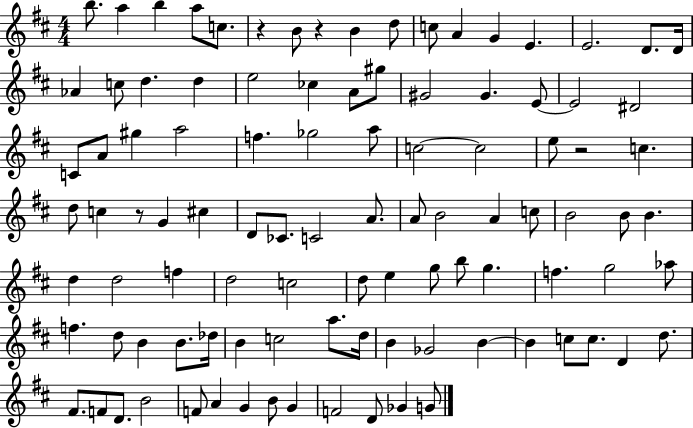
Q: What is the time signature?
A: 4/4